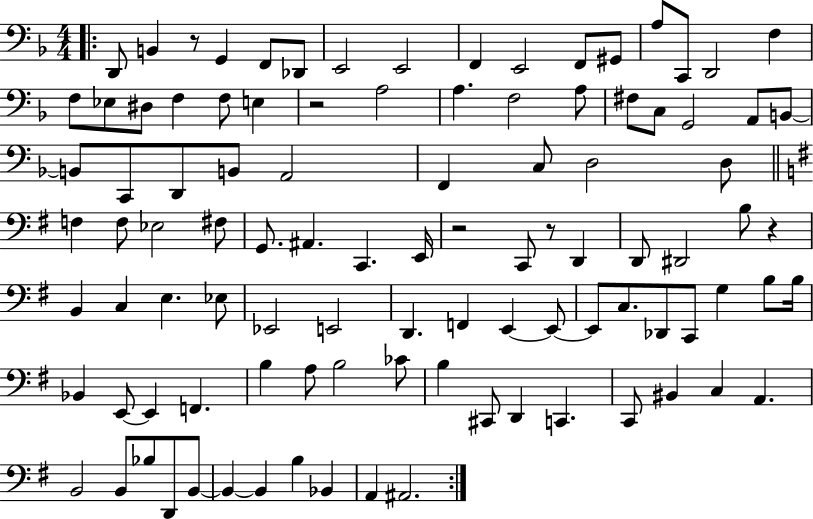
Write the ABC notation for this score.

X:1
T:
M:4/4
L:1/8
K:F clef=bass
|: D,, =B,,2 z G,,2 F,, _D,, | E,,4 E,,4 | F,,2 E,,4 F,, ^G,, | A, C,, D,,4 F,2 |
F, _E, ^D, F,2 F, =E,2 | z4 A,4 | A,3 F,4 A, | ^F, C, G,,4 A,, =B,,- |
=B,, C,, D,, =B,, A,,4 | F,,2 C, D,4 D, ||
K:G clef=bass
=F,2 =F, _E,4 ^F, | G,,3/2 ^A,,3 C,,3 E,,/2 | z4 C,, z D,,2 | D,, ^D,,4 B, z2 |
B,,2 C,2 E,3 _E, | _E,,4 =E,,4 | D,,3 =F,,2 E,,2- E,,- | E,, C,3/2 _D,, C,, G,2 B, B,/2 |
_B,,2 E,,- E,,2 =F,,3 | B,2 A, B,4 _C | B,2 ^C,, D,,2 =C,,3 | C,, ^B,,2 C,2 A,,3 |
B,,4 B,, _B, D,, =B,,- | B,,2- B,,2 B,2 _B,,2 | A,,2 ^A,,6 :|